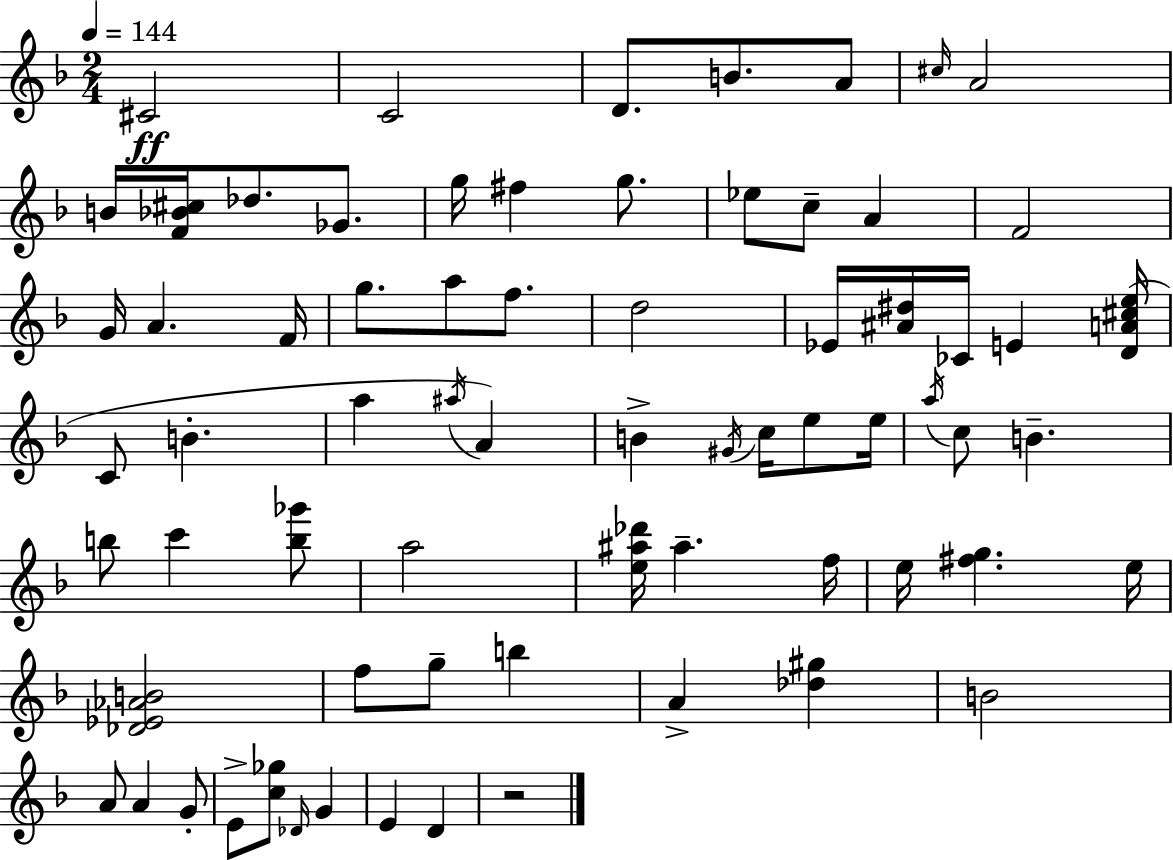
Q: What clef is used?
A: treble